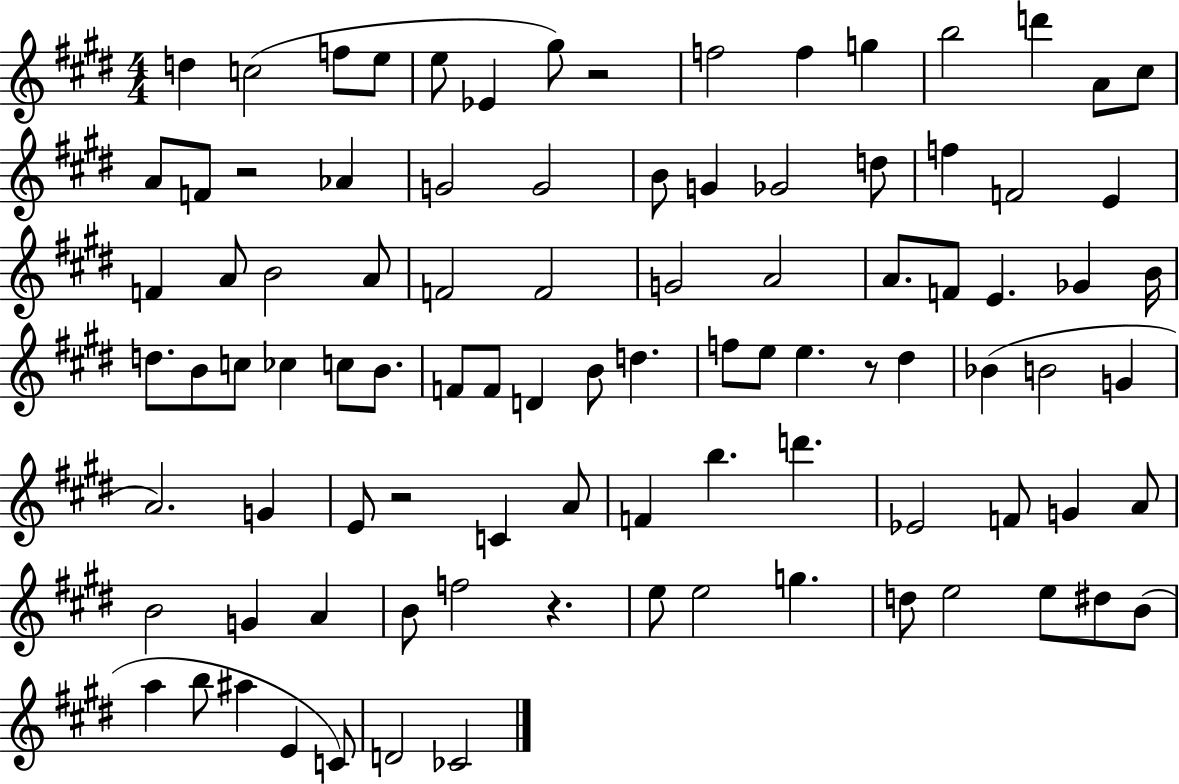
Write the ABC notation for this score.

X:1
T:
M:4/4
L:1/8
K:E
=d2 (=c4 =f e | e _E2 g) z4 | =f4 =f2 =g2 | b4 =d'2 A c |
A =F z4 _A2 | =G4 =G4 | B =G2 _G4 =d | =f2 =F4 E2 |
=F2 A B4 A | =F4 =F4 | =G4 A4 | A3/2 =F E3 _G2 B/2 |
=d3/2 B =c _c2 =c B3/2 | =F =F =D2 B =d3 | =f e e3 z d2 | (_B2 =B4 =G2 |
A6) =G2 | E z4 =C2 A | =F2 b3 =d'3 | _E4 =F =G2 A |
B4 =G2 A2 | B =f4 z3 | e e4 =g3 | =d e4 e ^d (B |
a2 b ^a2 E2 =C) | =D4 _C4 |]